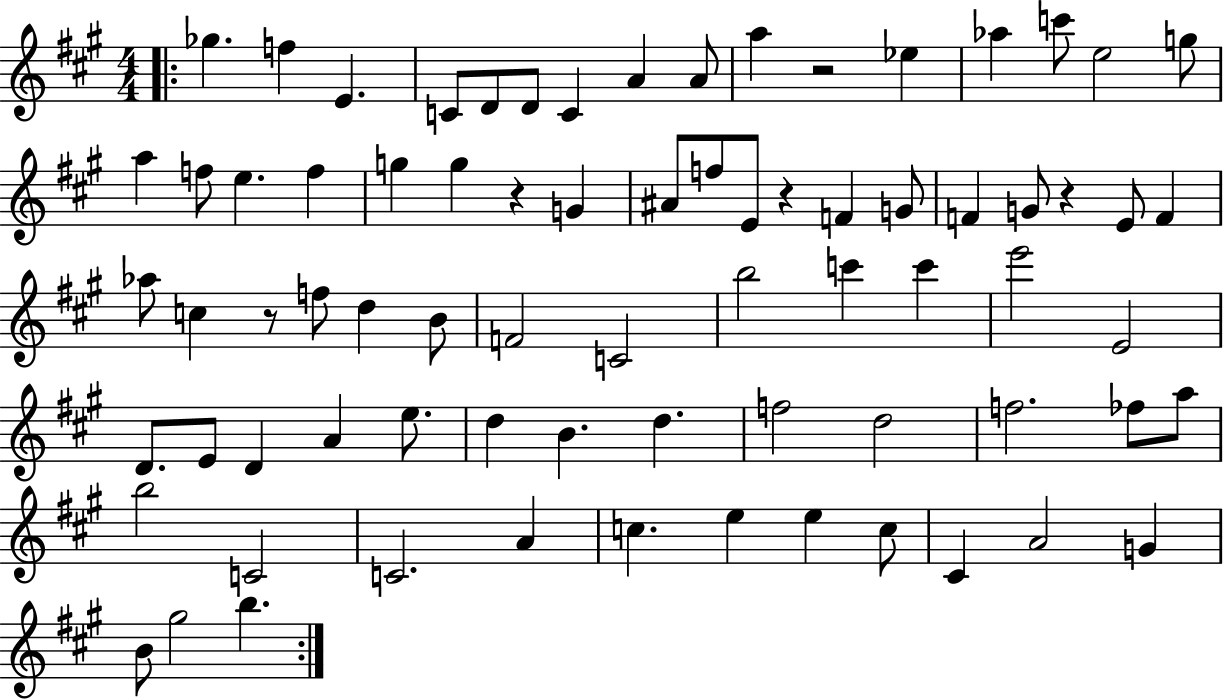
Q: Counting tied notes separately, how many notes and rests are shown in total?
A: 75